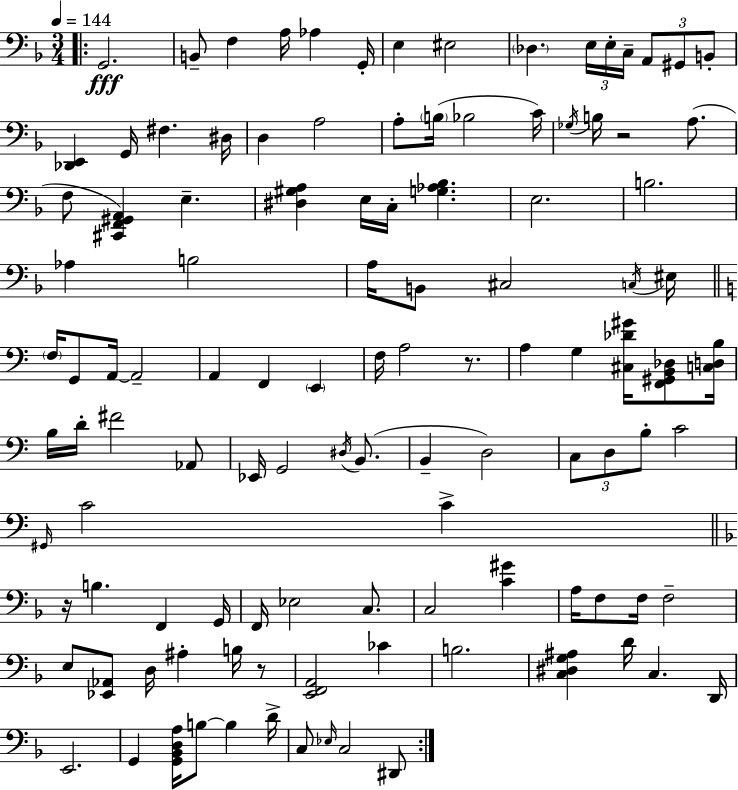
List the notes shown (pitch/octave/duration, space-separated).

G2/h. B2/e F3/q A3/s Ab3/q G2/s E3/q E#3/h Db3/q. 3(E3/s E3/s C3/s) 3(A2/e G#2/e B2/e) [Db2,E2]/q G2/s F#3/q. D#3/s D3/q A3/h A3/e B3/s Bb3/h C4/s {Gb3/s} B3/s R/h A3/e. F3/e [C#2,F2,G#2,A2]/q E3/q. [D#3,G#3,A3]/q E3/s C3/s [G3,Ab3,Bb3]/q. E3/h. B3/h. Ab3/q B3/h A3/s B2/e C#3/h {C3/s} E#3/s F3/s G2/e A2/s A2/h A2/q F2/q E2/q F3/s A3/h R/e. A3/q G3/q [C#3,Db4,G#4]/s [F2,G#2,B2,Db3]/e [C3,D3,B3]/s B3/s D4/s F#4/h Ab2/e Eb2/s G2/h {D#3/s} B2/e. B2/q D3/h 3(C3/e D3/e B3/e) C4/h {G#2/s} C4/h C4/q R/s B3/q. F2/q G2/s F2/s Eb3/h C3/e. C3/h [C4,G#4]/q A3/s F3/e F3/s F3/h E3/e [Eb2,Ab2]/e D3/s A#3/q B3/s R/e [E2,F2,A2]/h Cb4/q B3/h. [C3,D#3,G3,A#3]/q D4/s C3/q. D2/s E2/h. G2/q [G2,Bb2,D3,A3]/s B3/e B3/q D4/s C3/e {Eb3/s} C3/h D#2/e